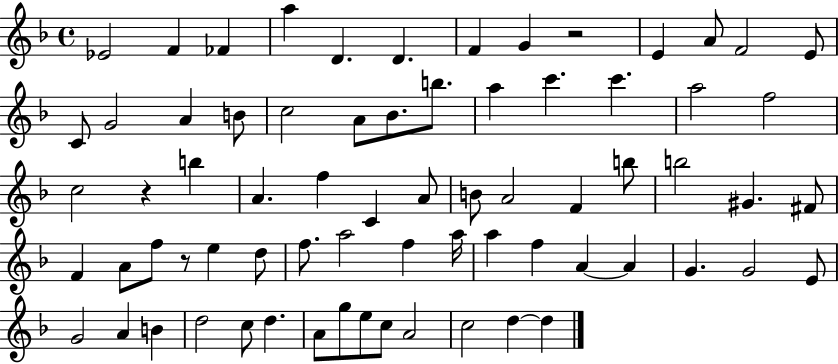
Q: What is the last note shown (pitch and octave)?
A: D5